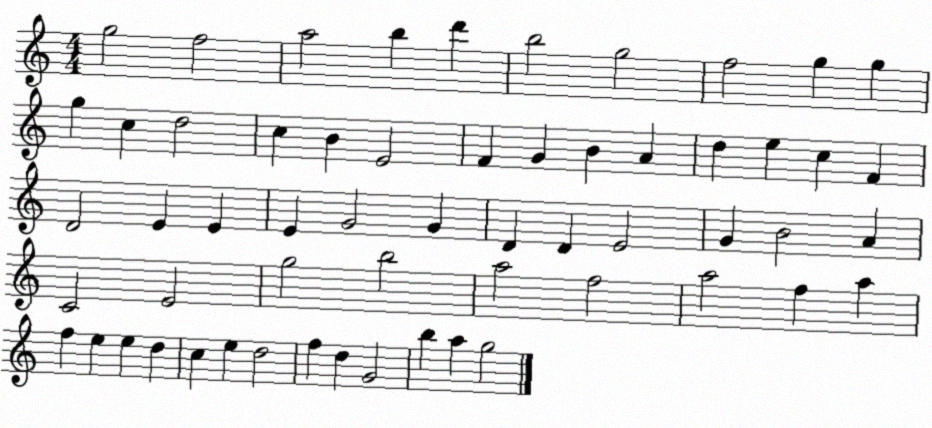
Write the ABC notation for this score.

X:1
T:
M:4/4
L:1/8
K:C
g4 f4 | a4 b2 d'2 | b4 g4 | f4 g2 g2 |
g2 c2 d4 | c2 B2 E4 | F2 G2 B2 A2 | d2 e2 c2 F2 |
D4 E2 E2 | E2 G4 G2 | D2 D2 E4 | G2 B4 A2 |
C4 E4 | g4 b4 | a4 f4 | a4 f2 a2 |
f2 e2 e2 d2 | c2 e2 d4 | f2 d2 G4 | b2 a2 g4 |]